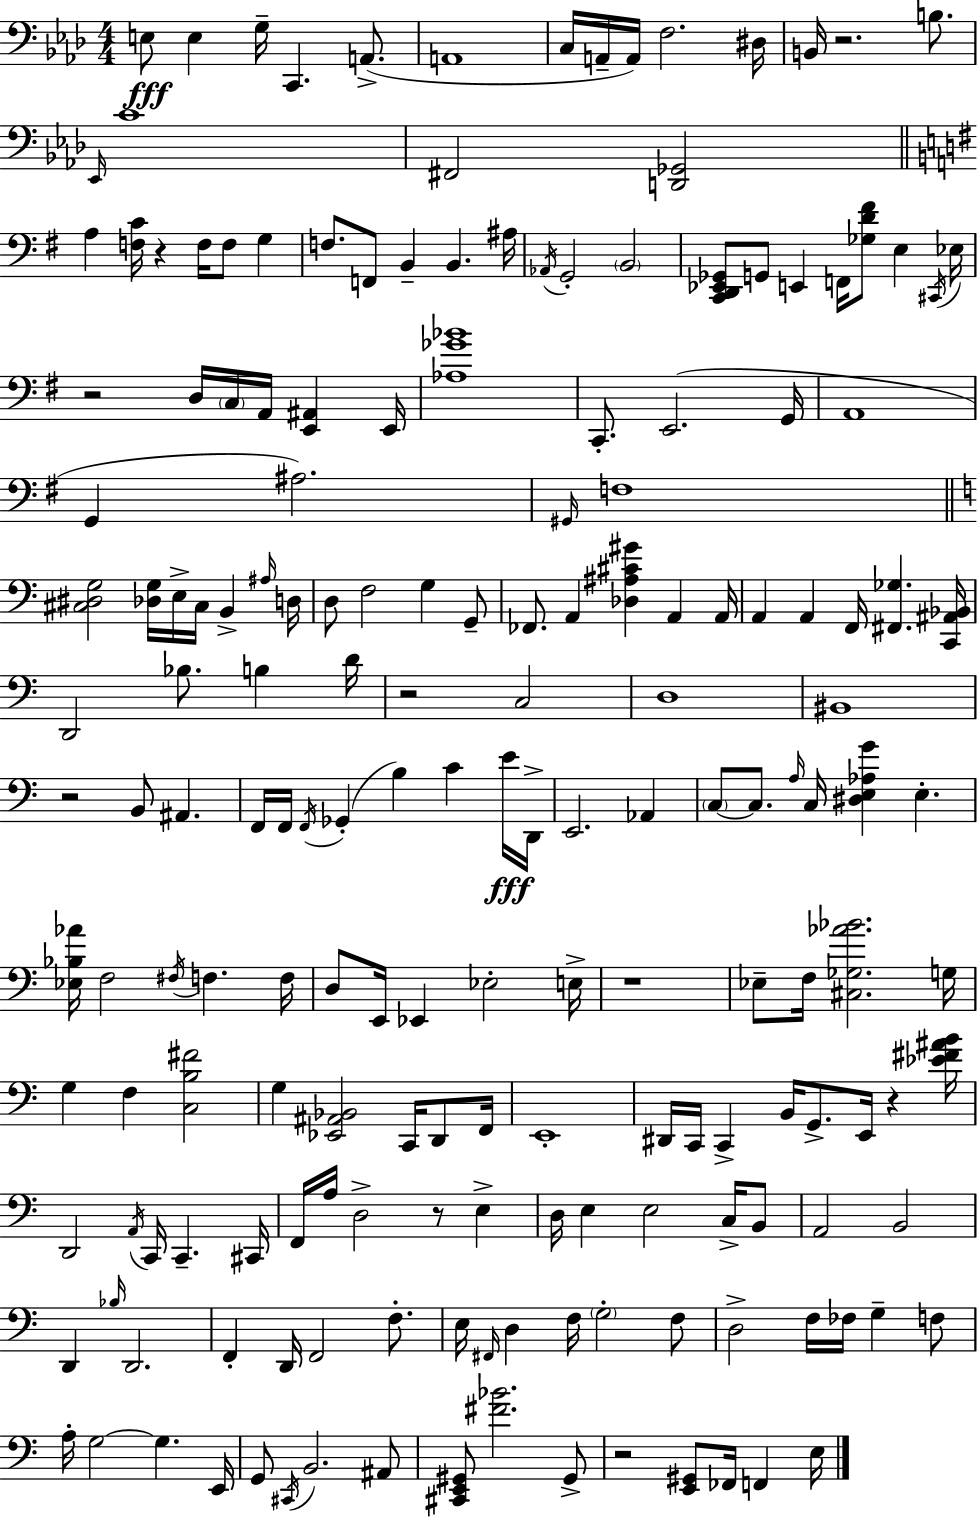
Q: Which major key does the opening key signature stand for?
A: Ab major